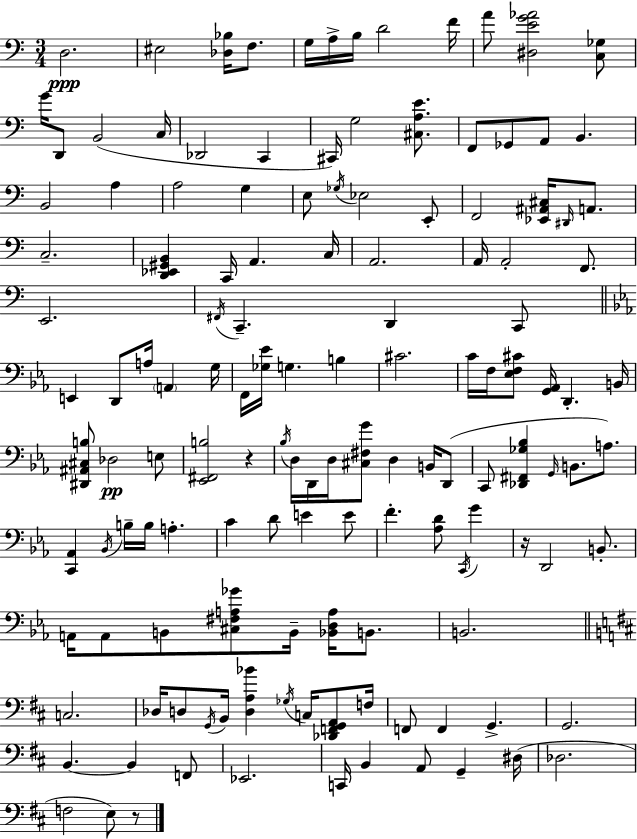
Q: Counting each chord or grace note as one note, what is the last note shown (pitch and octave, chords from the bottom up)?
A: E3